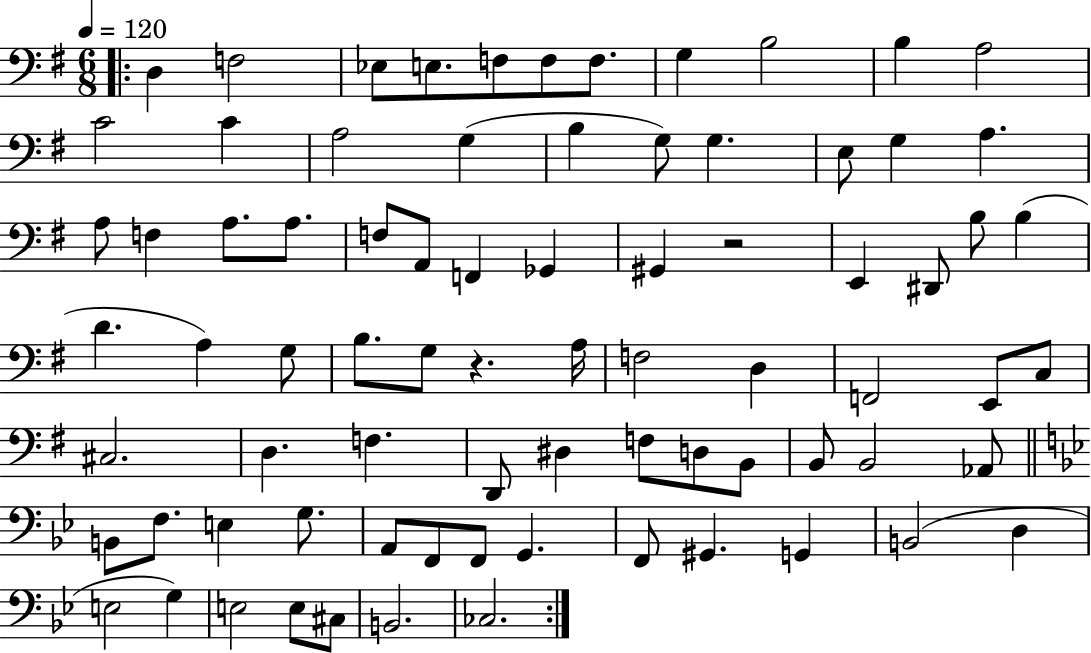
D3/q F3/h Eb3/e E3/e. F3/e F3/e F3/e. G3/q B3/h B3/q A3/h C4/h C4/q A3/h G3/q B3/q G3/e G3/q. E3/e G3/q A3/q. A3/e F3/q A3/e. A3/e. F3/e A2/e F2/q Gb2/q G#2/q R/h E2/q D#2/e B3/e B3/q D4/q. A3/q G3/e B3/e. G3/e R/q. A3/s F3/h D3/q F2/h E2/e C3/e C#3/h. D3/q. F3/q. D2/e D#3/q F3/e D3/e B2/e B2/e B2/h Ab2/e B2/e F3/e. E3/q G3/e. A2/e F2/e F2/e G2/q. F2/e G#2/q. G2/q B2/h D3/q E3/h G3/q E3/h E3/e C#3/e B2/h. Cb3/h.